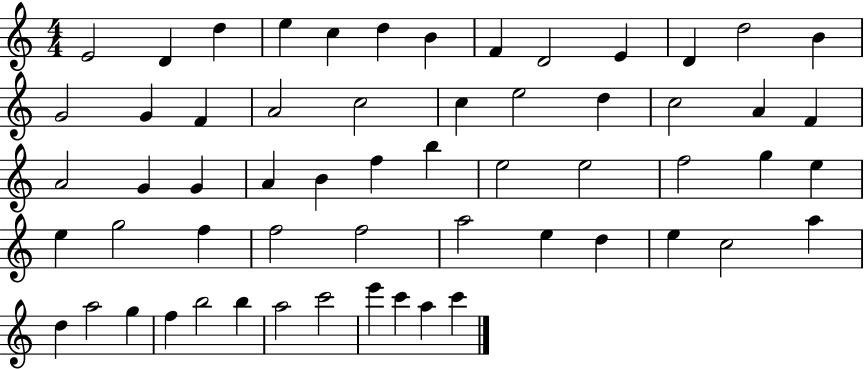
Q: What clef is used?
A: treble